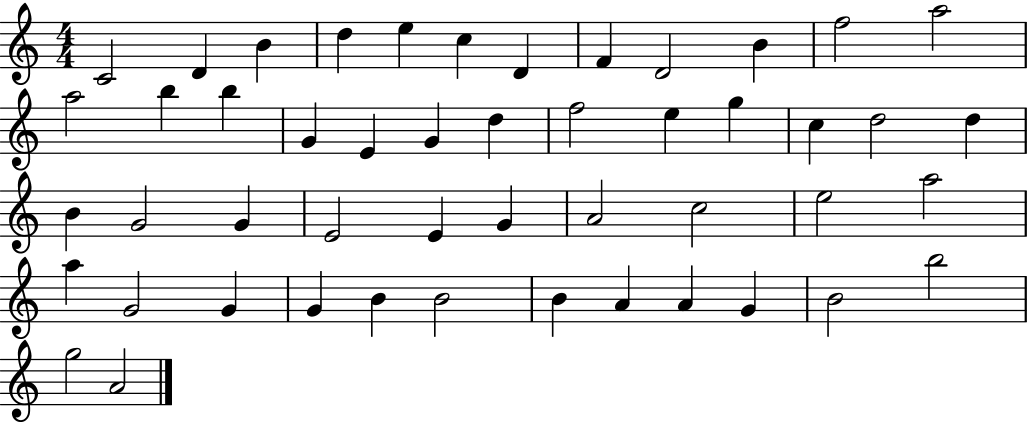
C4/h D4/q B4/q D5/q E5/q C5/q D4/q F4/q D4/h B4/q F5/h A5/h A5/h B5/q B5/q G4/q E4/q G4/q D5/q F5/h E5/q G5/q C5/q D5/h D5/q B4/q G4/h G4/q E4/h E4/q G4/q A4/h C5/h E5/h A5/h A5/q G4/h G4/q G4/q B4/q B4/h B4/q A4/q A4/q G4/q B4/h B5/h G5/h A4/h